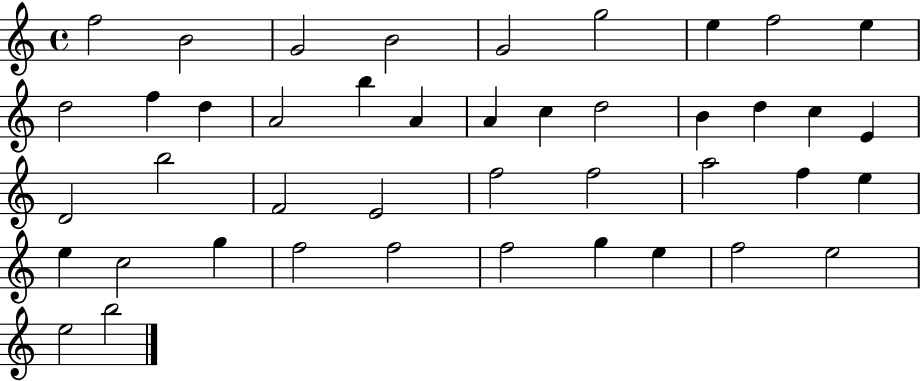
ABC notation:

X:1
T:
M:C
L:1/8
K:C
f4 B4 | G4 B4 | G4 g4 | e2 f4 e2 |
d4 f2 d2 | A4 b2 A2 | A2 c2 d4 | B2 d2 c2 E2 |
D4 b4 | F4 E4 | f4 f4 | a4 f2 e2 |
e2 c4 g2 | f4 f4 | f4 g2 e2 | f4 e4 |
e4 b4 |]